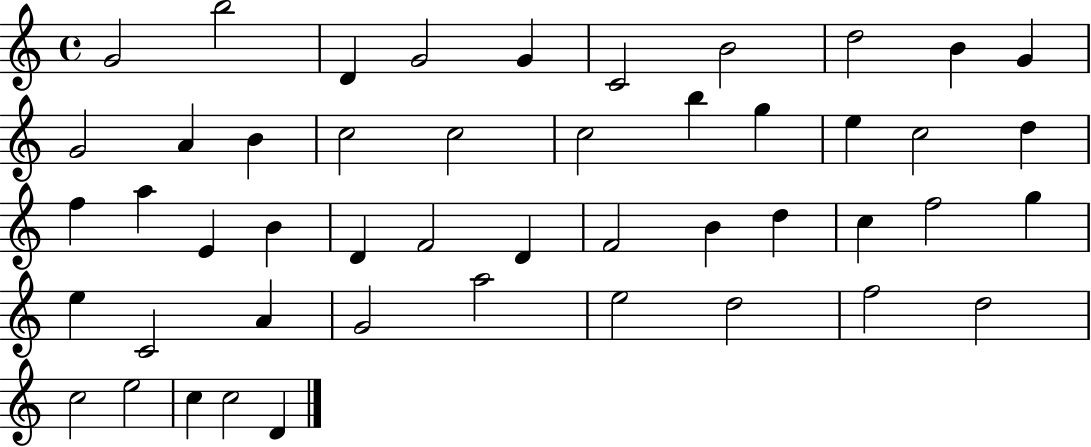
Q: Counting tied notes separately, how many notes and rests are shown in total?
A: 48